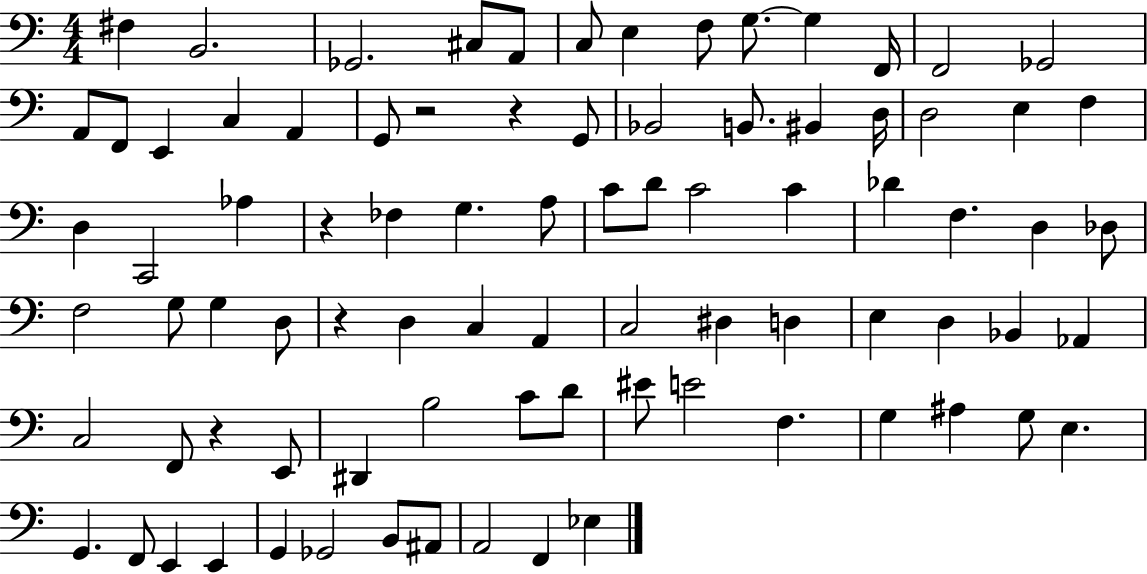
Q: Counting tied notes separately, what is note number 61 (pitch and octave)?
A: C4